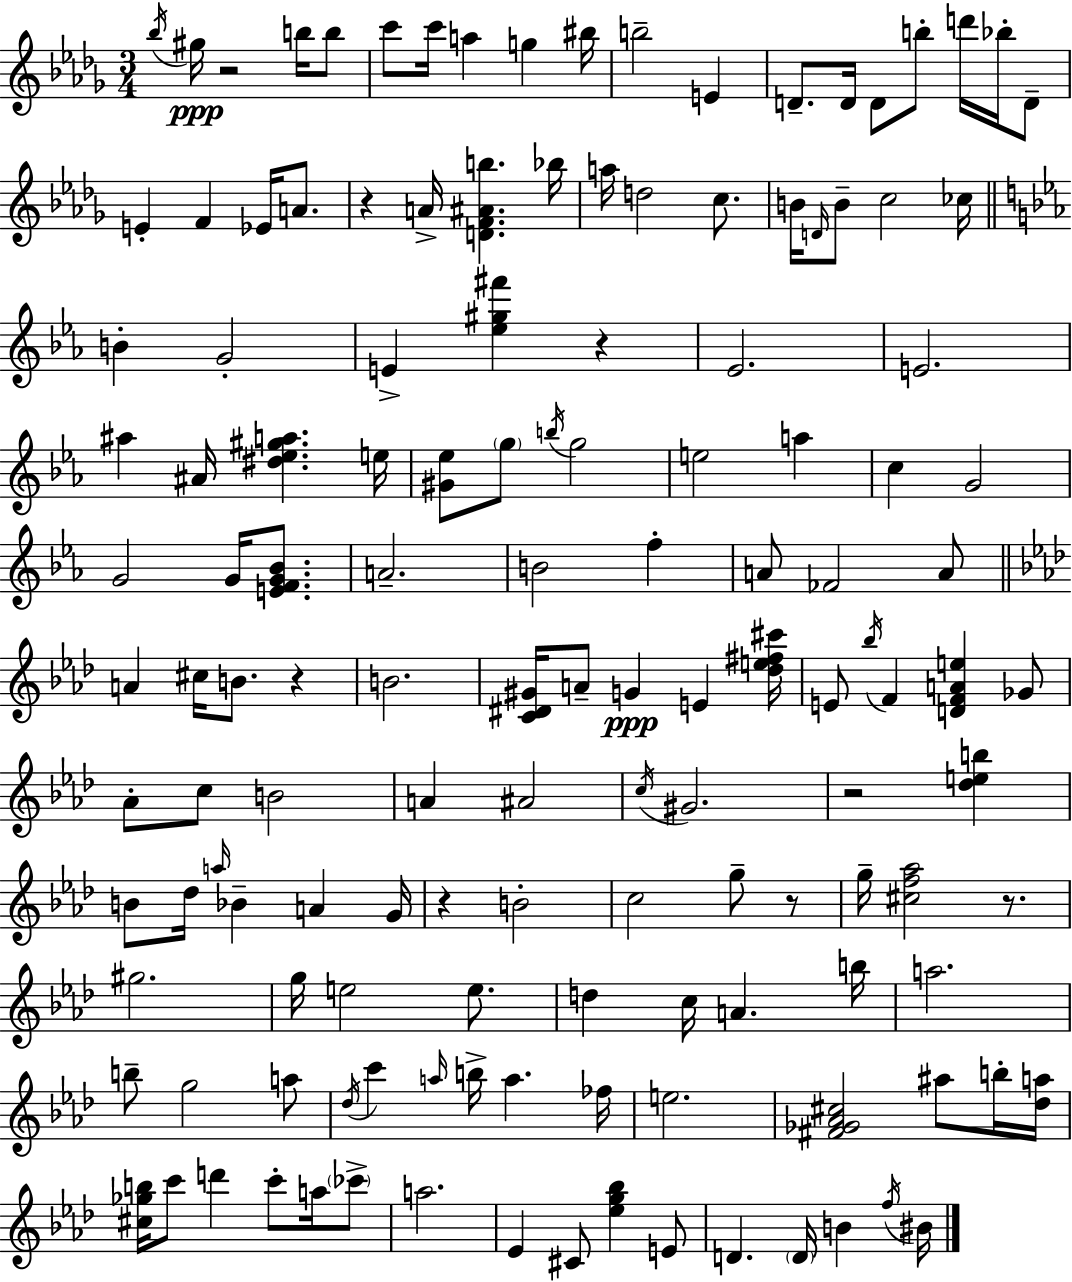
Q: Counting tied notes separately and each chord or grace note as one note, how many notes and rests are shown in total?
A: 140